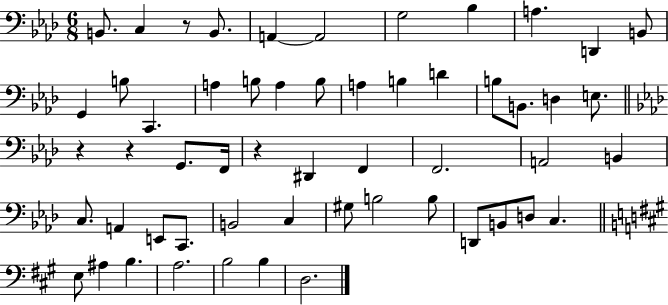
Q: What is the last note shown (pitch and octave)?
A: D3